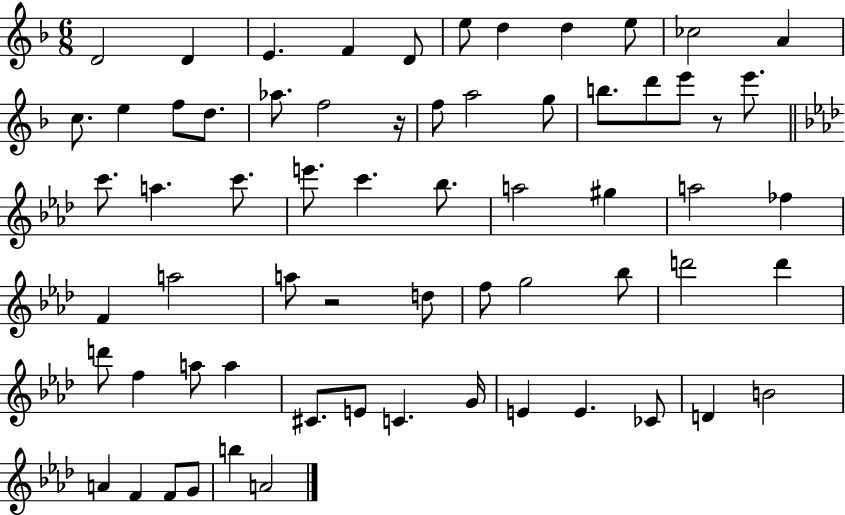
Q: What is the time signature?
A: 6/8